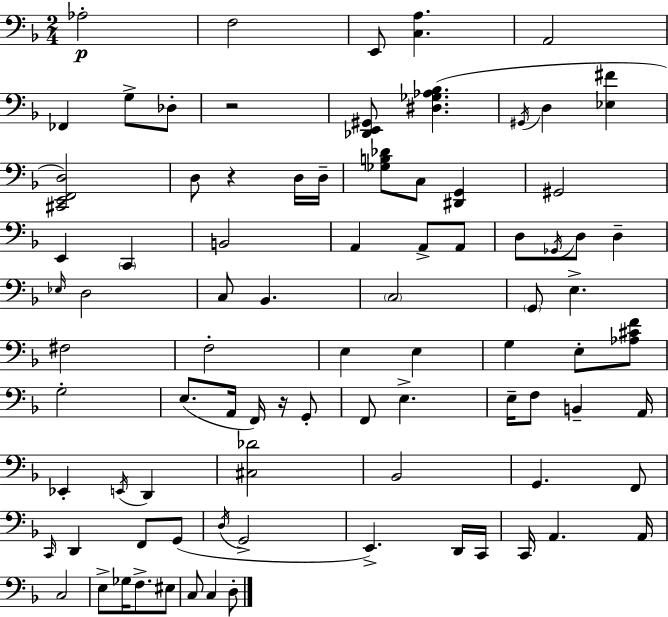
Ab3/h F3/h E2/e [C3,A3]/q. A2/h Fb2/q G3/e Db3/e R/h [Db2,E2,G#2]/e [D#3,Gb3,Ab3,Bb3]/q. {G#2/s} D3/q [Eb3,F#4]/q [C#2,E2,F2,D3]/h D3/e R/q D3/s D3/s [Gb3,B3,Db4]/e C3/e [D#2,G2]/q G#2/h E2/q C2/q B2/h A2/q A2/e A2/e D3/e {Gb2/s} D3/e D3/q {Eb3/s} D3/h C3/e Bb2/q. C3/h G2/e E3/q. F#3/h F3/h E3/q E3/q G3/q E3/e [Ab3,C#4,F4]/e G3/h E3/e. A2/s F2/s R/s G2/e F2/e E3/q. E3/s F3/e B2/q A2/s Eb2/q {E2/s} D2/q [C#3,Db4]/h Bb2/h G2/q. F2/e {C2/s} D2/q F2/e G2/e {D3/s} G2/h E2/q. D2/s C2/s C2/s A2/q. A2/s C3/h E3/e Gb3/s F3/e. E#3/e C3/e C3/q D3/e